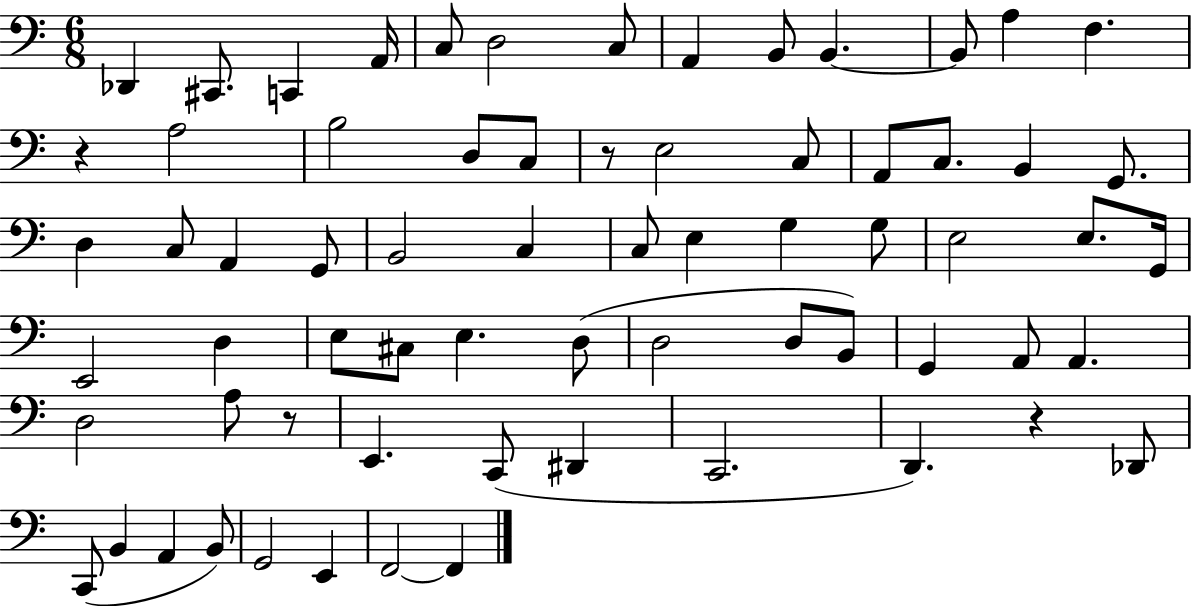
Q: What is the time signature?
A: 6/8